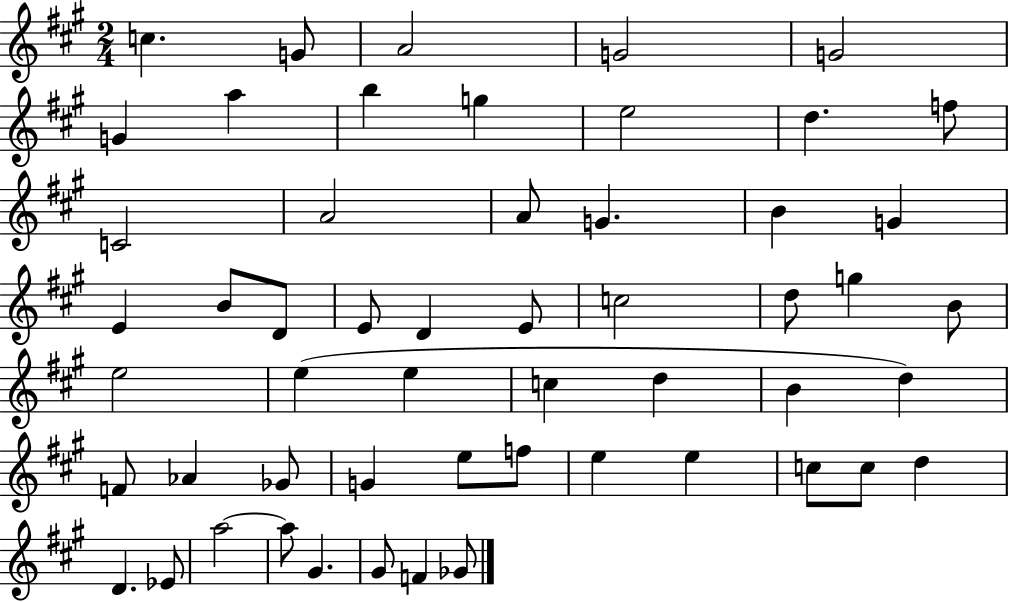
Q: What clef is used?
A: treble